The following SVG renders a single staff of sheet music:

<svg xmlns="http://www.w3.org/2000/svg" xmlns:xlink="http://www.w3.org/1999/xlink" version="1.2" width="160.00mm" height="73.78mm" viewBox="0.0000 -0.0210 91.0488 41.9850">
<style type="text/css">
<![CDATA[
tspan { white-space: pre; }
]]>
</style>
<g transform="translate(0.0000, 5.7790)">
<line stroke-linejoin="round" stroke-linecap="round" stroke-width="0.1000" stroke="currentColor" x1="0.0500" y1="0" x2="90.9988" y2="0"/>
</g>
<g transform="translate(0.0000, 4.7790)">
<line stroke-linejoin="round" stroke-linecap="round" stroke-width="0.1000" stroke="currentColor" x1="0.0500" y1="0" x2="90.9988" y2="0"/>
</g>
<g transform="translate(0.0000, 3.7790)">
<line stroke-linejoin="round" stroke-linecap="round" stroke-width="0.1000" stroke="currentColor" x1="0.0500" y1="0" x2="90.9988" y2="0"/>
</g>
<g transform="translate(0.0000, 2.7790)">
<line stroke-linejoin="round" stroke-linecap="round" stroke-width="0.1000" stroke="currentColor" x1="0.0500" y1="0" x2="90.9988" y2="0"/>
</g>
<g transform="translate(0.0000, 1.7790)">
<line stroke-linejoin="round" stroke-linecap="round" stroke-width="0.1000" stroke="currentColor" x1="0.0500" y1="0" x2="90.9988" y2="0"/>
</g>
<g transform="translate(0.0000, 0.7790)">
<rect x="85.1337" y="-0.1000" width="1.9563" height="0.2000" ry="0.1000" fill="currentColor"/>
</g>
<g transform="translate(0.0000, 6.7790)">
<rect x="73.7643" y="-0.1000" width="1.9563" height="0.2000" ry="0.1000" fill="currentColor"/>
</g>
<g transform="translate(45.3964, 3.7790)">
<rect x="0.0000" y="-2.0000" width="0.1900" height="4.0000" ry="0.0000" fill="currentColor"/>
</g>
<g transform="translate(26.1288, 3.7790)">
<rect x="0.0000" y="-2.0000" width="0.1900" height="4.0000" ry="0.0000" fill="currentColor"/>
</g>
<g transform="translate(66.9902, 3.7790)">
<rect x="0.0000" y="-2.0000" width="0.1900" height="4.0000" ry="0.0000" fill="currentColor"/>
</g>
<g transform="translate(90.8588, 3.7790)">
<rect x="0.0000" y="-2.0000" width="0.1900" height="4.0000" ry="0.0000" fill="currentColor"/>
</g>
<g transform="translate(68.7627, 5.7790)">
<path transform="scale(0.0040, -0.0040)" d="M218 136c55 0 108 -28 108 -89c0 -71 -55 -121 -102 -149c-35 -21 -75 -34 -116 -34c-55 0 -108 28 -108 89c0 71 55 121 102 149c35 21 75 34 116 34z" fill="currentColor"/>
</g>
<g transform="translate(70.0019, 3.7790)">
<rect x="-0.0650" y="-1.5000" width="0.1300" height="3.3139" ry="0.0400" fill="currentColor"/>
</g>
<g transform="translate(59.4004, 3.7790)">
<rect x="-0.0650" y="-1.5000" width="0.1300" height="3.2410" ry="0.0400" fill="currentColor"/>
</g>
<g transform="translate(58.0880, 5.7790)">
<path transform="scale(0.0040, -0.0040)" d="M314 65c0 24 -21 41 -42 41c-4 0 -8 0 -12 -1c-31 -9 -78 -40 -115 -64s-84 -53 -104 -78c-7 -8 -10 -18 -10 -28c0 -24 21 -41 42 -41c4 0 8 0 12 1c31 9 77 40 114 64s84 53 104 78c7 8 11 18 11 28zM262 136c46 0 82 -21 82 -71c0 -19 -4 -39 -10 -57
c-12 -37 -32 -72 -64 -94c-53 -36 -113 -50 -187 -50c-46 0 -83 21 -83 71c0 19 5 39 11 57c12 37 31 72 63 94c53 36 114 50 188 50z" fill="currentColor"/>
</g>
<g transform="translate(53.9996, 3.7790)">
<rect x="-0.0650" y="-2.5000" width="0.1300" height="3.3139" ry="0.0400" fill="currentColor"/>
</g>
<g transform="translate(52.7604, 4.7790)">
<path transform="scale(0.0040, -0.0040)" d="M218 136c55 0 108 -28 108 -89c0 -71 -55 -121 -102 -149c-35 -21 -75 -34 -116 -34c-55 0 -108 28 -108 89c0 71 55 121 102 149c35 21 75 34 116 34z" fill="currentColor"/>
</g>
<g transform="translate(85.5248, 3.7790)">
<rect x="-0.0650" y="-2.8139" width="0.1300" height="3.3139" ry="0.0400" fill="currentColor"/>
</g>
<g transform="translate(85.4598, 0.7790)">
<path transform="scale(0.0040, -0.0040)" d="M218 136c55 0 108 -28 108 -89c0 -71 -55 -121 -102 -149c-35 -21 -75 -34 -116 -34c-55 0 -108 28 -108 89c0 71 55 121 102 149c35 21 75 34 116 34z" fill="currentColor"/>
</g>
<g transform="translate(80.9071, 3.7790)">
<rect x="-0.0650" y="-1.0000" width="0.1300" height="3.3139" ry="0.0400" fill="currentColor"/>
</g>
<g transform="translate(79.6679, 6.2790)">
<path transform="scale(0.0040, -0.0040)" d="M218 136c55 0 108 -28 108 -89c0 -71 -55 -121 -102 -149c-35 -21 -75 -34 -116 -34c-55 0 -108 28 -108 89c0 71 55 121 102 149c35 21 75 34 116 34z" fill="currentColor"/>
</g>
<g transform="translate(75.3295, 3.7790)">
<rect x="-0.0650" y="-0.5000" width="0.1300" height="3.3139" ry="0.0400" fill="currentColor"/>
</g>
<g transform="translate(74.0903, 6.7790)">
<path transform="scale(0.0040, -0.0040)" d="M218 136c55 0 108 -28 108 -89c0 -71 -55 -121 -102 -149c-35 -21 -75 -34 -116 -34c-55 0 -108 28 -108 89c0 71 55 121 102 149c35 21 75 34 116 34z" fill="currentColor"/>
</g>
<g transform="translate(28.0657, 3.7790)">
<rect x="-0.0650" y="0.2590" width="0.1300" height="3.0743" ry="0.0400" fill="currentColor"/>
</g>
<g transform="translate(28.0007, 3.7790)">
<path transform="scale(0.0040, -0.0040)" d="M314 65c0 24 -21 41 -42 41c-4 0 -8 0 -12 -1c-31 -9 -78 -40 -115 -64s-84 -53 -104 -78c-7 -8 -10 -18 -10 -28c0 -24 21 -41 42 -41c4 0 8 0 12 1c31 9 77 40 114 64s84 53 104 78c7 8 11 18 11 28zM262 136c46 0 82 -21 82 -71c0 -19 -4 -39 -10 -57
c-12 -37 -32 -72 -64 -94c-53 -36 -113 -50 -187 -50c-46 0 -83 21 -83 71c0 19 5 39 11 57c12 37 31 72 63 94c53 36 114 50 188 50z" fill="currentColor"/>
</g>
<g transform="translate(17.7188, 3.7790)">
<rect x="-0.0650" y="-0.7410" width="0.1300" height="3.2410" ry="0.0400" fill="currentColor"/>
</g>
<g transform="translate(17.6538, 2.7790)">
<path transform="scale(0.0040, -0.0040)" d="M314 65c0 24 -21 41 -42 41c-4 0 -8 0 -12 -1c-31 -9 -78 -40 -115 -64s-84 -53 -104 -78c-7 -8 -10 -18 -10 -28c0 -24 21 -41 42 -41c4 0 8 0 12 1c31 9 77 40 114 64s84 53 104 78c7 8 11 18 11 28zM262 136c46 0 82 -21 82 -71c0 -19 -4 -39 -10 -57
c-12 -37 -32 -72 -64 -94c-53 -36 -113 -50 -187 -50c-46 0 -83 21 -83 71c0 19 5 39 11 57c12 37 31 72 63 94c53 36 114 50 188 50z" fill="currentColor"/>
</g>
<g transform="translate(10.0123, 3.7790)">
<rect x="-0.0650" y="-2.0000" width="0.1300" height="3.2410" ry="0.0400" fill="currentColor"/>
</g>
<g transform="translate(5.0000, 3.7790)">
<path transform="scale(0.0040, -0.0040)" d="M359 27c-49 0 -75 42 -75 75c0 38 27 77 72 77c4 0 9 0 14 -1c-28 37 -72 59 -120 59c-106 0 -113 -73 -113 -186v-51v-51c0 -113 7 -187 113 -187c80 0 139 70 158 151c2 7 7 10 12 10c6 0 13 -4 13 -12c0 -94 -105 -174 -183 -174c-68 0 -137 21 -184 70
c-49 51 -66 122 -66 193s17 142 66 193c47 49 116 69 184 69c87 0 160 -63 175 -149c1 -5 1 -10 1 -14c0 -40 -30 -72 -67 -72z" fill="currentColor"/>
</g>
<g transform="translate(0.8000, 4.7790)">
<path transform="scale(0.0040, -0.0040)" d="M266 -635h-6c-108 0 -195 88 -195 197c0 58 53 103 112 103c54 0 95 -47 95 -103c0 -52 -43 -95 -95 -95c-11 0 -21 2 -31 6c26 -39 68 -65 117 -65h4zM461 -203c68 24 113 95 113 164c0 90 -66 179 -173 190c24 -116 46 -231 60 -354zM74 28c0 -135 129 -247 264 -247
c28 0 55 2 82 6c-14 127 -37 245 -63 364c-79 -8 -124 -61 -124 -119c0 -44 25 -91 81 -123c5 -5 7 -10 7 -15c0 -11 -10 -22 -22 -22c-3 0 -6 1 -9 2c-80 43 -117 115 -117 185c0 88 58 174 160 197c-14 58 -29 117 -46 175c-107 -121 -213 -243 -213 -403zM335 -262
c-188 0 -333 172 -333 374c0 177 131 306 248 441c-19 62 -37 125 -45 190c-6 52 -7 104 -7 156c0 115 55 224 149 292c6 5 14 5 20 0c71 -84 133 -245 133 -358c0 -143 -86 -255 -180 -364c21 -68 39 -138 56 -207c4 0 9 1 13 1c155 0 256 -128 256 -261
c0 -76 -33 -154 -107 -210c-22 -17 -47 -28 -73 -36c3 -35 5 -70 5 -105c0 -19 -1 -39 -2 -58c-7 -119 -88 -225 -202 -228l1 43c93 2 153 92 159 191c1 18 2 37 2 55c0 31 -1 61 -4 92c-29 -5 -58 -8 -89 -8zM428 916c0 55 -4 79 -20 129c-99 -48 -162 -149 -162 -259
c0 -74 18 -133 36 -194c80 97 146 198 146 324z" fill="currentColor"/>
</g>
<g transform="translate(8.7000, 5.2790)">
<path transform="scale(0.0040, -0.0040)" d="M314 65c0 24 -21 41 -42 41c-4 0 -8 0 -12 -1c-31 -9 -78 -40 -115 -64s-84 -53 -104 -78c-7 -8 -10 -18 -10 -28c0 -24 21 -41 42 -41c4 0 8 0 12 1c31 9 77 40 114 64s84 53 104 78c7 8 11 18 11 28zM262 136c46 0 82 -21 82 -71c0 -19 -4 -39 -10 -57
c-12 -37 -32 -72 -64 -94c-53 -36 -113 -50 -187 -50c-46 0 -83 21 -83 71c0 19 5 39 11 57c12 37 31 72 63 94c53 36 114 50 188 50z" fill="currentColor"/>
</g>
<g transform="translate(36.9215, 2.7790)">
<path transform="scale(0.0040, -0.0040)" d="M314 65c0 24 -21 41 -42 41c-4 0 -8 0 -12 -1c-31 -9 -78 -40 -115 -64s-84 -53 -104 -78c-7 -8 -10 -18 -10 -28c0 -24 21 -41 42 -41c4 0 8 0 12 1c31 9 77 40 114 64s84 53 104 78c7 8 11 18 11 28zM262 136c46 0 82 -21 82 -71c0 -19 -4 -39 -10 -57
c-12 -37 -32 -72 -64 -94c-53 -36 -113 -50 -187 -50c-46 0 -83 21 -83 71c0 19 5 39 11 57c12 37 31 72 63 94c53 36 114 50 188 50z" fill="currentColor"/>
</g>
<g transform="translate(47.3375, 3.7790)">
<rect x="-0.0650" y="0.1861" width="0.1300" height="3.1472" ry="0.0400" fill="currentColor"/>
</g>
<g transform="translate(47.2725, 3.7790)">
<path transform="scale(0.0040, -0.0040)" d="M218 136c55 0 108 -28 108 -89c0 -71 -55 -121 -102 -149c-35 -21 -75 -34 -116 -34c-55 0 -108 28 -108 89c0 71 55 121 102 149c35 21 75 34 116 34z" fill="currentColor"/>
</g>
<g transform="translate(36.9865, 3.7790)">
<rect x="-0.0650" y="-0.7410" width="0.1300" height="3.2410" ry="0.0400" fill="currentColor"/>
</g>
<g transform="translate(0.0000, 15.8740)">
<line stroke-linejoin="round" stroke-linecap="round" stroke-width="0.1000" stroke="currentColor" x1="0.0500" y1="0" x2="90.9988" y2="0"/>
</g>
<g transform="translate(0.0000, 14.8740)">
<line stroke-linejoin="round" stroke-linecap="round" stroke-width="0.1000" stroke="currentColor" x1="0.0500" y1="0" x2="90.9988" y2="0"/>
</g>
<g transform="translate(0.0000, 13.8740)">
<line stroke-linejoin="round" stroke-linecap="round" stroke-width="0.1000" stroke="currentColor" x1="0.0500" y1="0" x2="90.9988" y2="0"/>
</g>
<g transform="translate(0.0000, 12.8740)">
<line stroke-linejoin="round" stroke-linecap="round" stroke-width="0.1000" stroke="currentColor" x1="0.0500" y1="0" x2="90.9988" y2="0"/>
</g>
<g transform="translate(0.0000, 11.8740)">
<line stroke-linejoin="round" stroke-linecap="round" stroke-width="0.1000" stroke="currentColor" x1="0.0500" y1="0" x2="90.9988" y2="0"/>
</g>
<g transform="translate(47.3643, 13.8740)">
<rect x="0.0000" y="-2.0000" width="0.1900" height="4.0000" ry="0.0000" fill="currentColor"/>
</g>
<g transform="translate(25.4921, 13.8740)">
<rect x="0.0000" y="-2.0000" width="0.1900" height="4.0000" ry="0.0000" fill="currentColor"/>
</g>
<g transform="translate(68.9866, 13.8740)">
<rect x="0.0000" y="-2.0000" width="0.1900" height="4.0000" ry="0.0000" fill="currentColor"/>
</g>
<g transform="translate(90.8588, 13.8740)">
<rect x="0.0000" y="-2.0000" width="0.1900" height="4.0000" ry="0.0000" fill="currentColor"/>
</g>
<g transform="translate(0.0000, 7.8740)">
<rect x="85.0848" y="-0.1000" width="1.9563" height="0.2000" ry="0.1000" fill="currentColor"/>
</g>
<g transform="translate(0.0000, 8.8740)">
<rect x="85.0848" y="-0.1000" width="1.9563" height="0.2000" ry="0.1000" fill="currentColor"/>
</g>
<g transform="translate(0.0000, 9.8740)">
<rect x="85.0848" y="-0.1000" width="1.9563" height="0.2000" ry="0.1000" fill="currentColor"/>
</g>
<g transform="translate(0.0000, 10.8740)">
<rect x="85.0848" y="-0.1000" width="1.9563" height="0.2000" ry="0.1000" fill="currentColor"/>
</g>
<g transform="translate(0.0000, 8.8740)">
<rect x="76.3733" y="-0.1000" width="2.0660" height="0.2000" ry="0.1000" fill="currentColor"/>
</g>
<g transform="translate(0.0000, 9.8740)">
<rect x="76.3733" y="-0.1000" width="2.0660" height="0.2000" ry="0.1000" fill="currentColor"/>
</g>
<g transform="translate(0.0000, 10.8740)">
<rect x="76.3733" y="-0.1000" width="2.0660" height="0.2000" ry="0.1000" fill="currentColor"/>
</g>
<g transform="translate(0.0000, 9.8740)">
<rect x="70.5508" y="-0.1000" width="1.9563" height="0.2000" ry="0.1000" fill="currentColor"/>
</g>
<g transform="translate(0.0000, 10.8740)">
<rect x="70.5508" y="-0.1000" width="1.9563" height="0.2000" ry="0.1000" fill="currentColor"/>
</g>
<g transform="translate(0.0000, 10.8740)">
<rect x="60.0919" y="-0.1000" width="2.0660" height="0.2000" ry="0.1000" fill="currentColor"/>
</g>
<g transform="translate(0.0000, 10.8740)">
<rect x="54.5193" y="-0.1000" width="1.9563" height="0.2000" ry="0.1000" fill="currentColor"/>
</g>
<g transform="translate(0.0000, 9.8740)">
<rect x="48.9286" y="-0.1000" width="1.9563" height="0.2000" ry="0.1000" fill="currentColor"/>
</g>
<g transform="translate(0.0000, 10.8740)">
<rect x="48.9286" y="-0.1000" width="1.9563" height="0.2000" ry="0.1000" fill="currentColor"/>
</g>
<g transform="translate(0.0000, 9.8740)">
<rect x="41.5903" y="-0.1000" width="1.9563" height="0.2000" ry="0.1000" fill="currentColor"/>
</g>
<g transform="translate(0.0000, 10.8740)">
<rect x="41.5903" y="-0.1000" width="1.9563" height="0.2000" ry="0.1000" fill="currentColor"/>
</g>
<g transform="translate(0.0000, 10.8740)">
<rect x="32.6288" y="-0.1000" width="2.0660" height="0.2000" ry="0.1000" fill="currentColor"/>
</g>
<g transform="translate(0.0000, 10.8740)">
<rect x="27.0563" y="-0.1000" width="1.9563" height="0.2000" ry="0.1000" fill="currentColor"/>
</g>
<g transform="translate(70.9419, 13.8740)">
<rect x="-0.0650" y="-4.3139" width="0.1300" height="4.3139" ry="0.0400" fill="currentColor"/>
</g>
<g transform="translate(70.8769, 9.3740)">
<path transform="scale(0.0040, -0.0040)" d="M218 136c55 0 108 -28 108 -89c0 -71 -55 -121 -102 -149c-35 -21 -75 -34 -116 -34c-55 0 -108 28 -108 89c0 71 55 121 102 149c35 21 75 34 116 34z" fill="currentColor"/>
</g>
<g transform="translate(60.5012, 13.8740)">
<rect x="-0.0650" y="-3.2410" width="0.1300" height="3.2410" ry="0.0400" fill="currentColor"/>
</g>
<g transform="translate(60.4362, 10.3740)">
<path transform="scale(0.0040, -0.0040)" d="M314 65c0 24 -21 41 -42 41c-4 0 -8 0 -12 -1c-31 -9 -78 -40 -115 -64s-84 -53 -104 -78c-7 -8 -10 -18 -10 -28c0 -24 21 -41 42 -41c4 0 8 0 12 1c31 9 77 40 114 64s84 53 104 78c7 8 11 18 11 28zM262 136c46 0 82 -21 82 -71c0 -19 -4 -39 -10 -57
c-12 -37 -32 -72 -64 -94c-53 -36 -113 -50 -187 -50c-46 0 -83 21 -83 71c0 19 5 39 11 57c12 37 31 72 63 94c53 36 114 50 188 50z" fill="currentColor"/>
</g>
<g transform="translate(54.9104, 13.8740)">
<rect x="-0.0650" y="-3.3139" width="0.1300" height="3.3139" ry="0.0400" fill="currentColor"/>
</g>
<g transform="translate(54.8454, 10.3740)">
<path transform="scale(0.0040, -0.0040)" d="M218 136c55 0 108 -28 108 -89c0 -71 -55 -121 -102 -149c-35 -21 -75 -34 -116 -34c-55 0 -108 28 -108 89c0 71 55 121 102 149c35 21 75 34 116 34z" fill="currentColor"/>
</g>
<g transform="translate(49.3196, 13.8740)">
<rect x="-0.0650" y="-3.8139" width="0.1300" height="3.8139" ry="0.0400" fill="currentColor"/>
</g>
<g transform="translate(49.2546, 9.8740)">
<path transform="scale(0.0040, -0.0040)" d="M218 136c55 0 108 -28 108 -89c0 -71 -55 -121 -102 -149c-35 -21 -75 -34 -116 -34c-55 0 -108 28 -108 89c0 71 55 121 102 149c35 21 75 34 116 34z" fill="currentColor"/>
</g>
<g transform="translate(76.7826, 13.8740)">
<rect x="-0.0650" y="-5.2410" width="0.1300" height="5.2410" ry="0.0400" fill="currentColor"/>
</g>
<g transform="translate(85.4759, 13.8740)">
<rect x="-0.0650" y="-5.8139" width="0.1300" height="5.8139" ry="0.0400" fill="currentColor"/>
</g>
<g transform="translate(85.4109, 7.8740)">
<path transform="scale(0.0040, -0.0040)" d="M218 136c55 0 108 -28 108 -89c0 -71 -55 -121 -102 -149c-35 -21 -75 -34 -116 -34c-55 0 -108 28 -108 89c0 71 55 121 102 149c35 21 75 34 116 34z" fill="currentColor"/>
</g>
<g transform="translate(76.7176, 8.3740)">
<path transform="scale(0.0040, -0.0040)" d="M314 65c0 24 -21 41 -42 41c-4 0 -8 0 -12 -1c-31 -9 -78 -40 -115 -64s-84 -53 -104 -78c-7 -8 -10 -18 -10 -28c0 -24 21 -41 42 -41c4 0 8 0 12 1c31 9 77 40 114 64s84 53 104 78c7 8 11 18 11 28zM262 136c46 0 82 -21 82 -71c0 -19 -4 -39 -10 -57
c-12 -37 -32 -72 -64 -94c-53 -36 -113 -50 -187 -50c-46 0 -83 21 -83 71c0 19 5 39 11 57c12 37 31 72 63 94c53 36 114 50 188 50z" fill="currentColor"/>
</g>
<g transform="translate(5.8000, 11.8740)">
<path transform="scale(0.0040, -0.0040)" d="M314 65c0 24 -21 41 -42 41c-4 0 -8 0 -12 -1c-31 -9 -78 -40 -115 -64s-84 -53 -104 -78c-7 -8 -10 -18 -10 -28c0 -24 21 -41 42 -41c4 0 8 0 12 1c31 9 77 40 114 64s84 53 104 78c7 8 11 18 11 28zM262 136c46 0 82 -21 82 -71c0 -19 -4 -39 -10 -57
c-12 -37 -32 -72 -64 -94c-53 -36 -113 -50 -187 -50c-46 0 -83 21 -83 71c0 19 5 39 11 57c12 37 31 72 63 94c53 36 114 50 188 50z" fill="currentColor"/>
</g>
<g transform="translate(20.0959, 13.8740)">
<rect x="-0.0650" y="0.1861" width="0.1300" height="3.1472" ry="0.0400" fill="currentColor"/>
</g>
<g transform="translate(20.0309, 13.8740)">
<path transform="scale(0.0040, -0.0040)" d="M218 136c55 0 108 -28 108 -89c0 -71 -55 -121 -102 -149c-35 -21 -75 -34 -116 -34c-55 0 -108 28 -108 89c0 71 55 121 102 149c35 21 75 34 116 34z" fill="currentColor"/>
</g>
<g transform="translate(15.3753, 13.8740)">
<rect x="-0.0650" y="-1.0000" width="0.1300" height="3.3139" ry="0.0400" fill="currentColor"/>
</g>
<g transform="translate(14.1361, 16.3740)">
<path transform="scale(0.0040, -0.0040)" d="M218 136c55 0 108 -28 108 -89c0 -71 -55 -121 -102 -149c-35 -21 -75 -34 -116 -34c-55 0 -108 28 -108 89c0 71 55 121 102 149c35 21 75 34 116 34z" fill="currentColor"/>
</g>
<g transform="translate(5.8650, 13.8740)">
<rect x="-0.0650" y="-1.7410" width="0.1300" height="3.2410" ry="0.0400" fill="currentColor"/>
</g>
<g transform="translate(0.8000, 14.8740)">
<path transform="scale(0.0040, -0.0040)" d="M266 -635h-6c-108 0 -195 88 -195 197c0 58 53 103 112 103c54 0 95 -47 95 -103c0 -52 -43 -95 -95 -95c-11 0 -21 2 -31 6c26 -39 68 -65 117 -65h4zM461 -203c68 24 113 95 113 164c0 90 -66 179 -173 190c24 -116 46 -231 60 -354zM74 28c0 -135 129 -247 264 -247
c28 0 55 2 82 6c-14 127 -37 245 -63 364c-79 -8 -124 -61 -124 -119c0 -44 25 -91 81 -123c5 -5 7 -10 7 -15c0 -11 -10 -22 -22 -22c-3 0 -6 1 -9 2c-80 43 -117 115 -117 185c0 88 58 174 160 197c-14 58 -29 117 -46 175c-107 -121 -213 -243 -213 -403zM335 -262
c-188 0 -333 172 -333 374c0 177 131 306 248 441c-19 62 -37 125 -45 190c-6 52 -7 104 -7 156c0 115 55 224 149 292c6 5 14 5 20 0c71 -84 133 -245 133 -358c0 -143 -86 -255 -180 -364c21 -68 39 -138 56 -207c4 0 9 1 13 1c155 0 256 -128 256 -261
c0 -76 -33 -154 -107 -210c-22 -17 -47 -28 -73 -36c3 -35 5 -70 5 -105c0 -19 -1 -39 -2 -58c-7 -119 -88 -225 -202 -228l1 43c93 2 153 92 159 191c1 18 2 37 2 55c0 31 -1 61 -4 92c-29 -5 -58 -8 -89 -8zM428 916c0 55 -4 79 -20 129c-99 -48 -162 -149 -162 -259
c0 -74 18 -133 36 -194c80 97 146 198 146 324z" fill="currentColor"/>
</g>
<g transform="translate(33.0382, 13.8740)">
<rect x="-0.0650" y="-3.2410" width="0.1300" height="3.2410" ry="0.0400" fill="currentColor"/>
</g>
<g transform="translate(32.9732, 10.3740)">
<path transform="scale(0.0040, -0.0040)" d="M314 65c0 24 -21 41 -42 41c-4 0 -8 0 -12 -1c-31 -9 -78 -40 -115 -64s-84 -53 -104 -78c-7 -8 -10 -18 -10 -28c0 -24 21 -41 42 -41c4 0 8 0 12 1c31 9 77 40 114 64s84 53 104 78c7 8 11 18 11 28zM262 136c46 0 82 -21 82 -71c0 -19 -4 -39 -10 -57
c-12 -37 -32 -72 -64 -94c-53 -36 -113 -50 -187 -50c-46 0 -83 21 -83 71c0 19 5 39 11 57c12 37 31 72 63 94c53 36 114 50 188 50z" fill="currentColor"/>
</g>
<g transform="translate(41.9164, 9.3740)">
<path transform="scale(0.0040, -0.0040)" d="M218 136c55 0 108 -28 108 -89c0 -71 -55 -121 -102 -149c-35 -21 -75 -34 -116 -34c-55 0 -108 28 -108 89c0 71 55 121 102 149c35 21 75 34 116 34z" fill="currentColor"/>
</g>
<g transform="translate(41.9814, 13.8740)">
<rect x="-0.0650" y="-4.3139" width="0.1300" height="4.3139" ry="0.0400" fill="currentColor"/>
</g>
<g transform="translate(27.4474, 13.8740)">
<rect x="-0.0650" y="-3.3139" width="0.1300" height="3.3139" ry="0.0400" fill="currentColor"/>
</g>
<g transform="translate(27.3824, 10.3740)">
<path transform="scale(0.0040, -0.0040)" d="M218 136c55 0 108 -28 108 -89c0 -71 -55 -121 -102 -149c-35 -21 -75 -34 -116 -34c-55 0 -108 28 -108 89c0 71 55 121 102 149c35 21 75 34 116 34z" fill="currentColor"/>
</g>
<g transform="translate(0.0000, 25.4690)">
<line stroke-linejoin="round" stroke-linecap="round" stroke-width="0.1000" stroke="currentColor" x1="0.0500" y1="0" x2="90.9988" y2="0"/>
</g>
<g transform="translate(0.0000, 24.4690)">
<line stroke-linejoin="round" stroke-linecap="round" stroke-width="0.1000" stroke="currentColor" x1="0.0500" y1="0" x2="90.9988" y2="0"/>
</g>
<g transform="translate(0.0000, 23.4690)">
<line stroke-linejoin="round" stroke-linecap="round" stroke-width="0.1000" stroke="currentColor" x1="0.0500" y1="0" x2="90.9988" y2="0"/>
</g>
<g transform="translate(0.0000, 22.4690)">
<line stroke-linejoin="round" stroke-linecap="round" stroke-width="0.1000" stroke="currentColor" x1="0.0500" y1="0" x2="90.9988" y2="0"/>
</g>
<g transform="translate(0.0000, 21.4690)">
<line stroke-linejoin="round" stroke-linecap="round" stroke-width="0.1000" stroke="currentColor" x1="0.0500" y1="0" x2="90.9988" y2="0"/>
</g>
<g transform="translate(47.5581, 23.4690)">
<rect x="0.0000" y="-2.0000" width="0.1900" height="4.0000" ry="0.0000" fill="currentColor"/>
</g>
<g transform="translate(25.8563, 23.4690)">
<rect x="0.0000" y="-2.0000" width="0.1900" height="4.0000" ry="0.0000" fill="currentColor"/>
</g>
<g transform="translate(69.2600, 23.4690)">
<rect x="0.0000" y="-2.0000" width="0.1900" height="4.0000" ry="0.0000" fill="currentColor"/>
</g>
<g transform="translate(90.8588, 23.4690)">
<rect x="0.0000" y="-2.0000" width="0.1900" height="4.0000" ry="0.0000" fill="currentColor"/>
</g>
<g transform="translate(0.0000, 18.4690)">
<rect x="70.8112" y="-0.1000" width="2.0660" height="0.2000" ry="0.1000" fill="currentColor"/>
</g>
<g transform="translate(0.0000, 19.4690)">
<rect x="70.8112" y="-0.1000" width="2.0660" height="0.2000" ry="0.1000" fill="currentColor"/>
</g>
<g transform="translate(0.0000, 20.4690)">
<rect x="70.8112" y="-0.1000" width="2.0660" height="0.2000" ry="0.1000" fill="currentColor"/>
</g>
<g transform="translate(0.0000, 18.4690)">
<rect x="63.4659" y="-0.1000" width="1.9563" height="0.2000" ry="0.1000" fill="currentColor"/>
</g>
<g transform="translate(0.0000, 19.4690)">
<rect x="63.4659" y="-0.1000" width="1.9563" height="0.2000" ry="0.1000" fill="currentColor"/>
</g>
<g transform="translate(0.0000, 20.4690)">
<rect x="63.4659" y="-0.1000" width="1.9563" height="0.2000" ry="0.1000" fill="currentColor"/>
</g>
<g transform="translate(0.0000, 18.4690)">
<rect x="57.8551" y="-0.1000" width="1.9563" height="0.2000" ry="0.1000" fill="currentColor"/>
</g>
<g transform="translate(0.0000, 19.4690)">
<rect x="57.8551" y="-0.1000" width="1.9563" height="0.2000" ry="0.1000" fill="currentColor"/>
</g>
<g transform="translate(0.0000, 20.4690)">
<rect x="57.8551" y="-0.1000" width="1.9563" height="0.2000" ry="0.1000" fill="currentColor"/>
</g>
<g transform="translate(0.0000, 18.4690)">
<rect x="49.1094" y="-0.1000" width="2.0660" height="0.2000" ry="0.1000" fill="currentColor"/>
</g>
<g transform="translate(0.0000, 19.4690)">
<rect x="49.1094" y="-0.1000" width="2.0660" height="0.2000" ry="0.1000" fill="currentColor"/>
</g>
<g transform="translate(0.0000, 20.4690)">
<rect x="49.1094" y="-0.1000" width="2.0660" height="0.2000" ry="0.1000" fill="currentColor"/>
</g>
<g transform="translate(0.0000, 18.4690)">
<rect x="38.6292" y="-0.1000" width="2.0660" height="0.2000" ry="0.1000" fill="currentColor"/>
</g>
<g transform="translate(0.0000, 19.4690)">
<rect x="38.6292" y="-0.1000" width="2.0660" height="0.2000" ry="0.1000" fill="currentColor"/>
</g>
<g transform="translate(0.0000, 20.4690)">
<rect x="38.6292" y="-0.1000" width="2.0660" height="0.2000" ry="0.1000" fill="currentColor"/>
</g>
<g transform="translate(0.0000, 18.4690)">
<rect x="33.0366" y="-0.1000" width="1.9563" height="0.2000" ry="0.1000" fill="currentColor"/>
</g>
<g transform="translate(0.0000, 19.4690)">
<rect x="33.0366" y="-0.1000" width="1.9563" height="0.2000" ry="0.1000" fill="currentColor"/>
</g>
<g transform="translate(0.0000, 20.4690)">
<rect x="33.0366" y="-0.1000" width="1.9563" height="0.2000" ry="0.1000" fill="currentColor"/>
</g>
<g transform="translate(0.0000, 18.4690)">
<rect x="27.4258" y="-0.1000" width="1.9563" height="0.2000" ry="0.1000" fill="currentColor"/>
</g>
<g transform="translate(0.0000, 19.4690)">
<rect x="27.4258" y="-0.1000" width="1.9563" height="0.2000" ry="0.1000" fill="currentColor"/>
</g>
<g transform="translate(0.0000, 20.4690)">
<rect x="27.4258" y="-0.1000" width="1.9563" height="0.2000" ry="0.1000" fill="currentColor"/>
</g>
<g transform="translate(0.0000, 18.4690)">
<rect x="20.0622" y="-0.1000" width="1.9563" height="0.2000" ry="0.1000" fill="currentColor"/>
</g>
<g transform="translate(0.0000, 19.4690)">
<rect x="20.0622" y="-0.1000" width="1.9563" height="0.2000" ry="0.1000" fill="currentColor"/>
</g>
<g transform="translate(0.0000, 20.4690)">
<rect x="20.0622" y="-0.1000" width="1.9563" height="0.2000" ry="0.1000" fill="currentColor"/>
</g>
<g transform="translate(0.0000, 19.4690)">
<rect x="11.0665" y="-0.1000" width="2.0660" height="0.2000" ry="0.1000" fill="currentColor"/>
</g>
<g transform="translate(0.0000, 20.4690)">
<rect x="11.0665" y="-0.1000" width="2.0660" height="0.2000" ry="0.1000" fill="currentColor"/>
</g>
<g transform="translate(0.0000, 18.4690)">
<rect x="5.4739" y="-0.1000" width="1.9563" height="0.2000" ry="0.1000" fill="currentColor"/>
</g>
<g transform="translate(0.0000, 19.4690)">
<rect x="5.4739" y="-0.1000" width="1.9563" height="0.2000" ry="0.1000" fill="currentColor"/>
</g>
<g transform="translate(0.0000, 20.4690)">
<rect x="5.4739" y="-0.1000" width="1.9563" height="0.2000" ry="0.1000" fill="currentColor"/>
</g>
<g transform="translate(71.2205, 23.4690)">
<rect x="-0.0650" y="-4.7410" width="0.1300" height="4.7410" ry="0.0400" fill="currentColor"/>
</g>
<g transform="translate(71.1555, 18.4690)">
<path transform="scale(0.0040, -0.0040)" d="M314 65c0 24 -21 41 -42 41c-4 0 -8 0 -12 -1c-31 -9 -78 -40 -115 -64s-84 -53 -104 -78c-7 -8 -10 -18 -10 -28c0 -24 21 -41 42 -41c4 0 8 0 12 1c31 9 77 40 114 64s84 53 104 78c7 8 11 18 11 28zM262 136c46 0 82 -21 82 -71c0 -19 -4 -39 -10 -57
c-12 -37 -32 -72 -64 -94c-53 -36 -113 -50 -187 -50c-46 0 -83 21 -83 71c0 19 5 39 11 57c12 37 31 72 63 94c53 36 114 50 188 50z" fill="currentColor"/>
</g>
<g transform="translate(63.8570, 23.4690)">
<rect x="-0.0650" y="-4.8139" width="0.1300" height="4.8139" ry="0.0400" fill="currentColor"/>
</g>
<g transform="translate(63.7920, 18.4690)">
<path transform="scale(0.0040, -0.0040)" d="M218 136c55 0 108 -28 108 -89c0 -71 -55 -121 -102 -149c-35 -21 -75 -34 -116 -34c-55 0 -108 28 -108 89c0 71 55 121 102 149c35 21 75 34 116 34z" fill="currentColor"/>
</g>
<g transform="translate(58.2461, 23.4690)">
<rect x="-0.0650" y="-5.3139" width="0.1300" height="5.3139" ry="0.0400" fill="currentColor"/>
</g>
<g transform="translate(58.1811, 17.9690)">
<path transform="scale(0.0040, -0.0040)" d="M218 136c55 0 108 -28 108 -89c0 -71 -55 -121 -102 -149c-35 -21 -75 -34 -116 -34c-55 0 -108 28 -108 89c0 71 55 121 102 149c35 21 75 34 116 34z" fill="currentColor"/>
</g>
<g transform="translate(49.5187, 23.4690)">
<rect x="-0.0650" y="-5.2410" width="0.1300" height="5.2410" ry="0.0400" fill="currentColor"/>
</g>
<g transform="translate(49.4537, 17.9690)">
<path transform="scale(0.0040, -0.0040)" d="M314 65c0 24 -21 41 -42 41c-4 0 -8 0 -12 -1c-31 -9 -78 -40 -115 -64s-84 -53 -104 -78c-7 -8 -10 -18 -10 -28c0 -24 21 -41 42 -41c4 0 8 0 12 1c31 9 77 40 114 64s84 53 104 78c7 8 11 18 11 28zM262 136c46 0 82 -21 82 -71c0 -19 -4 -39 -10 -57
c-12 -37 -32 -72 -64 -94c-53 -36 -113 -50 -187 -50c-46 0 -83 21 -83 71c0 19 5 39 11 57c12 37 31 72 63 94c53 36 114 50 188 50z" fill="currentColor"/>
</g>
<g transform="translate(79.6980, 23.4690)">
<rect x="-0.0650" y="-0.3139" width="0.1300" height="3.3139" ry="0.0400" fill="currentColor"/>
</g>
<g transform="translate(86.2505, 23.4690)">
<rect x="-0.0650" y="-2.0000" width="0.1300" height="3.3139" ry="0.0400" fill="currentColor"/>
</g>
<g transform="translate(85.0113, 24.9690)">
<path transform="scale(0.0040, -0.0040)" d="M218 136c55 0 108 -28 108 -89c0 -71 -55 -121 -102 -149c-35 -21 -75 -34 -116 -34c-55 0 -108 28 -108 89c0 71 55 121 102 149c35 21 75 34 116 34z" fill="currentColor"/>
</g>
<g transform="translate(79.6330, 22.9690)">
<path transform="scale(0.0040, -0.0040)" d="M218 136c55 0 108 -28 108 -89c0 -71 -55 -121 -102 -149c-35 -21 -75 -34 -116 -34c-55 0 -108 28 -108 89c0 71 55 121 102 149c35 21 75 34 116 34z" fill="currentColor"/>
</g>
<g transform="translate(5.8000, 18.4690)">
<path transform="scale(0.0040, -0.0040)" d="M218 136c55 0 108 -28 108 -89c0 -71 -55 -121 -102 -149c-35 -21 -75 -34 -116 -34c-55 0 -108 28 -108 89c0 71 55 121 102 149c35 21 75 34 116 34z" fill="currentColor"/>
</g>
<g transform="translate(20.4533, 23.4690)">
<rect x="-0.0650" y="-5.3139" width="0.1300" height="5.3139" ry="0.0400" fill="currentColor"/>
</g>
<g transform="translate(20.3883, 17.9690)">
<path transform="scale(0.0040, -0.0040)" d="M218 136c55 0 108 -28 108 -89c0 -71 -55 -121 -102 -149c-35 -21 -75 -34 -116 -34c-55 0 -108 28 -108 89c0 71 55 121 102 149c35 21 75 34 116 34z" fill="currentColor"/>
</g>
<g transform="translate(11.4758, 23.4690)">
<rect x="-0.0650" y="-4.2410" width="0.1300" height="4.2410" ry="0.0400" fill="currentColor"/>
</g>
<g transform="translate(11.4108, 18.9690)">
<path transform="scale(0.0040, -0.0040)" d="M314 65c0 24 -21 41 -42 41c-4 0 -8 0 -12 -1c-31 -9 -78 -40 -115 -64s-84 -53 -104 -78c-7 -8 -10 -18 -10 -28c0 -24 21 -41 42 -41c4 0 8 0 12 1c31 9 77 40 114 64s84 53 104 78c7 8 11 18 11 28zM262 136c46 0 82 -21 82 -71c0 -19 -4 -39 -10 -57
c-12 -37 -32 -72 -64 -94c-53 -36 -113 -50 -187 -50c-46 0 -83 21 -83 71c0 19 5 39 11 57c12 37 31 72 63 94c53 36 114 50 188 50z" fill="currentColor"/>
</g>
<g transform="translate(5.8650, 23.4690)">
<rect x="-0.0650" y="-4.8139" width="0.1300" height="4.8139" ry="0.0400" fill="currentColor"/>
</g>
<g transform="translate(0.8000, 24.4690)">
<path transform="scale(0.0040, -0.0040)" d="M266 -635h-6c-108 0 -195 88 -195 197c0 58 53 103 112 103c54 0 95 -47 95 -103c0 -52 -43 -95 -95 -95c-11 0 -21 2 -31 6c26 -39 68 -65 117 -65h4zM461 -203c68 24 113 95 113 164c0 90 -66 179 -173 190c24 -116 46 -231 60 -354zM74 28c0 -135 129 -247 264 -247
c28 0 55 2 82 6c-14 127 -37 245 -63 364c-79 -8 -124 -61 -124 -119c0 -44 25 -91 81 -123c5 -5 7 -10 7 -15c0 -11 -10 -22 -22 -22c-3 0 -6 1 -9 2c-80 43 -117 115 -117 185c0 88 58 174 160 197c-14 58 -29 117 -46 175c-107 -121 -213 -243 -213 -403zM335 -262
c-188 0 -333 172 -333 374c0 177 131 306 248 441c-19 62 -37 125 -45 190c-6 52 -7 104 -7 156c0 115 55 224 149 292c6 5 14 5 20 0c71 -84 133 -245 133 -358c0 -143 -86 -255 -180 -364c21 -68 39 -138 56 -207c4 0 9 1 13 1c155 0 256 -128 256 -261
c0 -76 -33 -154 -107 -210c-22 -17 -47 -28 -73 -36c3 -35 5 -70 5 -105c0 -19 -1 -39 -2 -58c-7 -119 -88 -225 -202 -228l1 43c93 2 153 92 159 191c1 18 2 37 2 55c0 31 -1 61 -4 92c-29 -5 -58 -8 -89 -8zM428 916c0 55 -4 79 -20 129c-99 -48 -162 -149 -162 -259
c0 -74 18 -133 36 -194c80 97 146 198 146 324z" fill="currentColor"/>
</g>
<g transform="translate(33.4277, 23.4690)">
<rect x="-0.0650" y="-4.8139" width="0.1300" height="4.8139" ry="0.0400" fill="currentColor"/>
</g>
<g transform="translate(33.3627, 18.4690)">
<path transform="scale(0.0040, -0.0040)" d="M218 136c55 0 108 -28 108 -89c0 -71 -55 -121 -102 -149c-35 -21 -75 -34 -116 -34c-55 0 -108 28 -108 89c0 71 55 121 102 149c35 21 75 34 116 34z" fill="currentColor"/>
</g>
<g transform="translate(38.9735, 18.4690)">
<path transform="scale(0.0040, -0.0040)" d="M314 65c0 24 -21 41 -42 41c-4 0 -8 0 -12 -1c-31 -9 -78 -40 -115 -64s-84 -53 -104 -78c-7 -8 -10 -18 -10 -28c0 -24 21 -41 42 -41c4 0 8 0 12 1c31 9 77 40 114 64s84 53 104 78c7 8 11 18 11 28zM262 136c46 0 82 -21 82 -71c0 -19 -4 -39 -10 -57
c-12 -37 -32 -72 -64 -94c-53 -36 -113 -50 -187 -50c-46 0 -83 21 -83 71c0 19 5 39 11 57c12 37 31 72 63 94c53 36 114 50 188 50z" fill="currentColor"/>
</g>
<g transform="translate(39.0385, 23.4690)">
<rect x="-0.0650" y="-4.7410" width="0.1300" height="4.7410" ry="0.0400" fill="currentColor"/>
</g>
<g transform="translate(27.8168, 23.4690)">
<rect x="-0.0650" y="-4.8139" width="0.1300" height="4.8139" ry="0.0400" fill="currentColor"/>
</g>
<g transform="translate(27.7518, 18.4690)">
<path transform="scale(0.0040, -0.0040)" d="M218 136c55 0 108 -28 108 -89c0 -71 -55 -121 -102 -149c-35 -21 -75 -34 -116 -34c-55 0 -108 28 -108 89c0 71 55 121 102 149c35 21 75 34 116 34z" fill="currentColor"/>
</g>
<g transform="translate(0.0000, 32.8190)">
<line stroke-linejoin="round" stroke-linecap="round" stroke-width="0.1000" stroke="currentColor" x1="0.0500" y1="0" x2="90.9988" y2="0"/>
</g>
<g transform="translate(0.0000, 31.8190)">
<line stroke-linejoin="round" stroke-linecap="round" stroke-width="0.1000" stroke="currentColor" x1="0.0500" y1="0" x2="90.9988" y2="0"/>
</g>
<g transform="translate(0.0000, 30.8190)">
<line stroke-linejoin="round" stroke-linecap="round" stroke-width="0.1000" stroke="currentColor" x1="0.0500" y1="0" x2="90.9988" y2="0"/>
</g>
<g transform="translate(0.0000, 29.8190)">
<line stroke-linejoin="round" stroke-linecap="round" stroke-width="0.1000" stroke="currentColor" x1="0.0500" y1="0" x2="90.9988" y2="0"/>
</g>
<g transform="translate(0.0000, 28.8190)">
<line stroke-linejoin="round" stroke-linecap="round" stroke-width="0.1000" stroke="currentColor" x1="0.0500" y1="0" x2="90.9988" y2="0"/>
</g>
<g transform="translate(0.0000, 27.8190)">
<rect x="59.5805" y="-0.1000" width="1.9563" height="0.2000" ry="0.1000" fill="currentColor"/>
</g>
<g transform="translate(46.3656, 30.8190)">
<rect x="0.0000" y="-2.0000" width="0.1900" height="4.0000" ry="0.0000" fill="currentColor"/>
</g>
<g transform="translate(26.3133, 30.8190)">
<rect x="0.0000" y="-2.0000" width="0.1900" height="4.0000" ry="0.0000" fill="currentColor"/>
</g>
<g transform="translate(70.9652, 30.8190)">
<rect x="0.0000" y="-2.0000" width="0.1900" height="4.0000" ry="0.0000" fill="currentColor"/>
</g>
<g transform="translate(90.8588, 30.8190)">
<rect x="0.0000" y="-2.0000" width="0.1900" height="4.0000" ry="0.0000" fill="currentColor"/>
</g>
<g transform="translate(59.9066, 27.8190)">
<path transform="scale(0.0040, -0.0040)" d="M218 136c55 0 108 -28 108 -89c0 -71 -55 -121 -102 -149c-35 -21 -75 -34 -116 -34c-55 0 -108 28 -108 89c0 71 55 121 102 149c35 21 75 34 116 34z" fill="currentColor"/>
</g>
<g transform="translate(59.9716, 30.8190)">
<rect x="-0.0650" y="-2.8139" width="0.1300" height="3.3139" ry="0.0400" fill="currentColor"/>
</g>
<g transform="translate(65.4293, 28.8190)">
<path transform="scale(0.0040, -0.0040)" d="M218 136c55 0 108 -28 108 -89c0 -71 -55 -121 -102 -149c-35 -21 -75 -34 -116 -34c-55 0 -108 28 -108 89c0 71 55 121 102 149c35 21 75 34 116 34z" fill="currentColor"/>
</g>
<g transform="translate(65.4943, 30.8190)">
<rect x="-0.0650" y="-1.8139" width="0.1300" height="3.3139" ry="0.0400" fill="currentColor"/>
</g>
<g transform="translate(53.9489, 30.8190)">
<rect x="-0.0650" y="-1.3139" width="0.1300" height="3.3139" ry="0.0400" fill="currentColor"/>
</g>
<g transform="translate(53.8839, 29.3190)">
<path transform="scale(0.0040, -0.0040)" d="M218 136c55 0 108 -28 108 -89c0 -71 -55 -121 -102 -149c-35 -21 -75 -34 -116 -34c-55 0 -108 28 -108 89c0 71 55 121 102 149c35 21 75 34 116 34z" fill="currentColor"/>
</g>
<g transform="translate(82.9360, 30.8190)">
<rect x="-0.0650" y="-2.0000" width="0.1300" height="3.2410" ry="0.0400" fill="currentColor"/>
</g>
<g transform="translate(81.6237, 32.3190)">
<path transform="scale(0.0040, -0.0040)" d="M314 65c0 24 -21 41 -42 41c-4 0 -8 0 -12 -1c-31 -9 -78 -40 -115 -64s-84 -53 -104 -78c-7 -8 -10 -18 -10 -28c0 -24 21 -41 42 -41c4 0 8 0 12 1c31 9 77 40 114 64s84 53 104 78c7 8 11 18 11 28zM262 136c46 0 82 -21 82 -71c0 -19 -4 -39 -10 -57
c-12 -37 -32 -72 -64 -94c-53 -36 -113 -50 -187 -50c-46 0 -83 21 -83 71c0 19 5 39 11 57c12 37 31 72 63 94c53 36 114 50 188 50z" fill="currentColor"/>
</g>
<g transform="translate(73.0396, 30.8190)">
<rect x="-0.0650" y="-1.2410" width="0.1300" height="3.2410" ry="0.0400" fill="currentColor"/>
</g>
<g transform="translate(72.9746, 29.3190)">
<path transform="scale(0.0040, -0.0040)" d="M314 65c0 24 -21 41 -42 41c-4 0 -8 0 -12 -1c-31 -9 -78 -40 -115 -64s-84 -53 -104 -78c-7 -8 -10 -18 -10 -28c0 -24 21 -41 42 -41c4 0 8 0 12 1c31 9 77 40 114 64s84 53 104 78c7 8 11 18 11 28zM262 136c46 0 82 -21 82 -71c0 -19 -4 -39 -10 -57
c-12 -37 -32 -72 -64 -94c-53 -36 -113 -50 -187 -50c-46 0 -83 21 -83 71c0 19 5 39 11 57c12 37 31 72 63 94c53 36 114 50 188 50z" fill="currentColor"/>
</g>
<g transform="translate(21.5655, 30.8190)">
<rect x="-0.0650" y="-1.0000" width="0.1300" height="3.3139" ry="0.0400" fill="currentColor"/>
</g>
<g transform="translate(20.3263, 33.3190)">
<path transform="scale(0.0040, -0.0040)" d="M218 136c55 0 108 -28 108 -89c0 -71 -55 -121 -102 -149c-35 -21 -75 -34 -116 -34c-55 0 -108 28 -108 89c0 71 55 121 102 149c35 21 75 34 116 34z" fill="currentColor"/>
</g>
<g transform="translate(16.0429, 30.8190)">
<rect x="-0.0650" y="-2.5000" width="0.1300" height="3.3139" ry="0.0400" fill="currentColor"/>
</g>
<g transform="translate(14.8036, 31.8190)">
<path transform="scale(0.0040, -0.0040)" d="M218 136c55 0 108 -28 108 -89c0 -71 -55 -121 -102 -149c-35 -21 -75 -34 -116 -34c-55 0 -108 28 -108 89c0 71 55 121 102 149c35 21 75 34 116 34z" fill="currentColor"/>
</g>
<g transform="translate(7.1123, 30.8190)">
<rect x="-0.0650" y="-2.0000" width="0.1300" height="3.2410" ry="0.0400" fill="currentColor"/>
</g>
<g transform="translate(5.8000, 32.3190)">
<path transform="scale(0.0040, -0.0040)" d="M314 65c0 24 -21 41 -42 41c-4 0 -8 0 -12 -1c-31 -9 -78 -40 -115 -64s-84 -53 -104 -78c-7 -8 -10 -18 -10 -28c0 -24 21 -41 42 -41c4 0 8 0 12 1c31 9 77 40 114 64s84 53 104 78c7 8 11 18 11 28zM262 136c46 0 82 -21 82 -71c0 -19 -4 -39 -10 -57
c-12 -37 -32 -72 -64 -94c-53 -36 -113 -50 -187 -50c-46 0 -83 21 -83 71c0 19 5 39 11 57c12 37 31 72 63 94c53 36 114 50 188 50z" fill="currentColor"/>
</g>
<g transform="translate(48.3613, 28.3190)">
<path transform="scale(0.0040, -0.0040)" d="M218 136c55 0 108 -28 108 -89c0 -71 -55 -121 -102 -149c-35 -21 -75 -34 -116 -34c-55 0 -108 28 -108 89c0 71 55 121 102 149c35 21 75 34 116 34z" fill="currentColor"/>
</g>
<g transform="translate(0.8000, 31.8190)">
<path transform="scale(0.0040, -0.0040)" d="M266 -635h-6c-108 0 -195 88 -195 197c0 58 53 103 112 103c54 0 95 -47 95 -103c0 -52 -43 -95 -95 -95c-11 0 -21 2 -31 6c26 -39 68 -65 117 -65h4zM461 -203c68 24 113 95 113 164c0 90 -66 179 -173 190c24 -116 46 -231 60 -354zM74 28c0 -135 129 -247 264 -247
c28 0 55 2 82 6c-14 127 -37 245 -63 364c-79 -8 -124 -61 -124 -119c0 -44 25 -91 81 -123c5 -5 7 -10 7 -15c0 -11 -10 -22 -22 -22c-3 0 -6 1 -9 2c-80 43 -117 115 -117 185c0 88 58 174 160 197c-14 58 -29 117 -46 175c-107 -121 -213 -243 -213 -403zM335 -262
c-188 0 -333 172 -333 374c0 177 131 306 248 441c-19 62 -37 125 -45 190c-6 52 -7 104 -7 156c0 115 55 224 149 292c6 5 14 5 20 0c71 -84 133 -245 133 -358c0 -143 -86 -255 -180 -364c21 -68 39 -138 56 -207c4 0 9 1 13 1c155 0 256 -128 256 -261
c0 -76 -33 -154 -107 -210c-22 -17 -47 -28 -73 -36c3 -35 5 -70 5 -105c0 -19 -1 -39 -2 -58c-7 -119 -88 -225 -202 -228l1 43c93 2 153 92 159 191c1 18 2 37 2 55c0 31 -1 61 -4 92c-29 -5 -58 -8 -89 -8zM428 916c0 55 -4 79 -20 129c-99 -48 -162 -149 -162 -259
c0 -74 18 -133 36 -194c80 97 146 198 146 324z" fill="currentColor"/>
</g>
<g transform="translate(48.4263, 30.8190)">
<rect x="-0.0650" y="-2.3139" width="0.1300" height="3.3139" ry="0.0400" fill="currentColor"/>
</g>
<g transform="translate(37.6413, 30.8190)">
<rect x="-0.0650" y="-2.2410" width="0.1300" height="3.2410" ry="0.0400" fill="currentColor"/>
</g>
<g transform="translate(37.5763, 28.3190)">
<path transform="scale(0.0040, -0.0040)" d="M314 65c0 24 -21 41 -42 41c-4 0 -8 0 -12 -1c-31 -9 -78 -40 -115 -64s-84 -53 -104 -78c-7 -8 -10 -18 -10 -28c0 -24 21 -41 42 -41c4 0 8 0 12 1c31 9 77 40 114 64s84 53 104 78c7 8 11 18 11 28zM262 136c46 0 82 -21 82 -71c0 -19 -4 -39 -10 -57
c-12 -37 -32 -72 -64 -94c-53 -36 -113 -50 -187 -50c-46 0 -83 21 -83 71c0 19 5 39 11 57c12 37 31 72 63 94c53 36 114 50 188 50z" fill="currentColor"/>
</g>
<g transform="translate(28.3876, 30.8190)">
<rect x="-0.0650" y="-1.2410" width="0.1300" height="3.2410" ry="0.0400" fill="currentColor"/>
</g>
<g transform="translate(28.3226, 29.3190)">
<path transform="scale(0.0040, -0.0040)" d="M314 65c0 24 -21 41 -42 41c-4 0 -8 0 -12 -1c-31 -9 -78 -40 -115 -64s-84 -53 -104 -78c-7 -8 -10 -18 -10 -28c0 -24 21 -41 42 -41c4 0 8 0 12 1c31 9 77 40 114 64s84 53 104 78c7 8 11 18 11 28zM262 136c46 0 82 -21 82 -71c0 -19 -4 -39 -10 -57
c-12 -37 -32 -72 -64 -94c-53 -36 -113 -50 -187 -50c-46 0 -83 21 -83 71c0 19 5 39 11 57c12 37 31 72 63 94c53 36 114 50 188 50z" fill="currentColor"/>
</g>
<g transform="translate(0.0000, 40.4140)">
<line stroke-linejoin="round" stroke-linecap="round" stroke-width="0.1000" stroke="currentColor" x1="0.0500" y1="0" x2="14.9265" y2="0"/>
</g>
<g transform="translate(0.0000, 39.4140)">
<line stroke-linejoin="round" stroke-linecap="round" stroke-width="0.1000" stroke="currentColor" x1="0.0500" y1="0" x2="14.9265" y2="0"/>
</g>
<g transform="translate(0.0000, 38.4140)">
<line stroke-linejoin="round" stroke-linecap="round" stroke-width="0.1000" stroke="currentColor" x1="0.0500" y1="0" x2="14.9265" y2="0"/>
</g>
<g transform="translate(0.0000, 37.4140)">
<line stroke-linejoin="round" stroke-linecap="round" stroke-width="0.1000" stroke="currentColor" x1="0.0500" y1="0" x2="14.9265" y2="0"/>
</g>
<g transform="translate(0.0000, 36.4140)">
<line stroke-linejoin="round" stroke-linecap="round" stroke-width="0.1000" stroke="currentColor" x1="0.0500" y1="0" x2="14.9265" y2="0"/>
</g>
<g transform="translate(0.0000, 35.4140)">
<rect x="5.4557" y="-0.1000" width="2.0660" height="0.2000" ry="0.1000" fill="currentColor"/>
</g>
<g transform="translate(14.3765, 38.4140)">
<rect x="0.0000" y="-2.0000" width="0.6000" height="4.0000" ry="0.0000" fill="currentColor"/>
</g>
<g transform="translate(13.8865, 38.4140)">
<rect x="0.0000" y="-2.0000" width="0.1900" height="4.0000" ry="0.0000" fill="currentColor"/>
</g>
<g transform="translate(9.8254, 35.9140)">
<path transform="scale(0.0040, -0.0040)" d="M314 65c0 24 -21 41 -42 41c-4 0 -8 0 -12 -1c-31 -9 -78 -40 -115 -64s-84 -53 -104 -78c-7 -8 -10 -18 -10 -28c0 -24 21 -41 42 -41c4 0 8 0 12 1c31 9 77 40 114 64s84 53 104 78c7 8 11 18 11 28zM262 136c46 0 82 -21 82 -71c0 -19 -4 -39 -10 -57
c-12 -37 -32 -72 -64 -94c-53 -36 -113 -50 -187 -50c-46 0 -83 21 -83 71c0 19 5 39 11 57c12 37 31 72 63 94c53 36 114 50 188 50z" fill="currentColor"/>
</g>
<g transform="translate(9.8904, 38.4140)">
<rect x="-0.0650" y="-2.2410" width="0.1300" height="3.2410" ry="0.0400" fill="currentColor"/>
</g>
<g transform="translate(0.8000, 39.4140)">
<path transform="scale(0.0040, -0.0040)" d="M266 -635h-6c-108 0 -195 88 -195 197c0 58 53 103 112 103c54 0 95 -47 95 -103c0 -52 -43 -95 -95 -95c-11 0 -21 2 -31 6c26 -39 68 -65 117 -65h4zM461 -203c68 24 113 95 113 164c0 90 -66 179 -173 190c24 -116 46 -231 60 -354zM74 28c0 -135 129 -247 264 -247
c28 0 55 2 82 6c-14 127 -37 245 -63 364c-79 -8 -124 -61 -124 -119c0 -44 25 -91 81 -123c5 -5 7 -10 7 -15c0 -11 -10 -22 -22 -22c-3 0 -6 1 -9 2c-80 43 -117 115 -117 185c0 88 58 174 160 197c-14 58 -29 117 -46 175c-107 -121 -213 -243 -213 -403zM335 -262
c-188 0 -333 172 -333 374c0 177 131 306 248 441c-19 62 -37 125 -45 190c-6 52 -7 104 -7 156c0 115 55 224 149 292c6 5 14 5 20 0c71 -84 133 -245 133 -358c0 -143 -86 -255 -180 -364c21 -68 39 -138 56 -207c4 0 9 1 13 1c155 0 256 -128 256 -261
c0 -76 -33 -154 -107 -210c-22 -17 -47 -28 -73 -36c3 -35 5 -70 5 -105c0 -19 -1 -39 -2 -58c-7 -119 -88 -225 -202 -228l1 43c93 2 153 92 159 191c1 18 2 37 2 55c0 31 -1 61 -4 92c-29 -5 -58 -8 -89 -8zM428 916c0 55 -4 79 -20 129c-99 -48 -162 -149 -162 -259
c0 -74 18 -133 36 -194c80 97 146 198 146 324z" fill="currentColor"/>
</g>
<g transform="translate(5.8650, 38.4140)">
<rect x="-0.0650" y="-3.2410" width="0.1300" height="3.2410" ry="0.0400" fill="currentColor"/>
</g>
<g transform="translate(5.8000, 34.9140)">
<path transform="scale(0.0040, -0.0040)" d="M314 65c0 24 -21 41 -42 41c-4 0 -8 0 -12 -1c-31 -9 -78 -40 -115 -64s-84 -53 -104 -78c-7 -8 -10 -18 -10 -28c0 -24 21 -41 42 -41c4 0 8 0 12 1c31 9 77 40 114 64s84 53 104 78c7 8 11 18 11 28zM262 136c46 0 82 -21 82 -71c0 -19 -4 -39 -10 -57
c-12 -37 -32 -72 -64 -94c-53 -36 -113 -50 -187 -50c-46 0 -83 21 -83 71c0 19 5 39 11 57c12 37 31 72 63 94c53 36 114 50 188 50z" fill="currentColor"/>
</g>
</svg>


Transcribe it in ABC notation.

X:1
T:
M:C
L:1/8
K:C
F4 d4 | B4 d4 | B2 G2 E4 | E2 C2 D2 a2 |
f4 D2 B2 | b2 b4 d'2 | c'2 b2 b4 | d'2 f'4 g'2 |
e'2 d'4 f'2 | e'2 e'2 e'4 | f'4 f'2 e'2 | e'4 c2 F2 |
F4 G2 D2 | e4 g4 | g2 e2 a2 f2 | e4 F4 |
b4 g4 |]